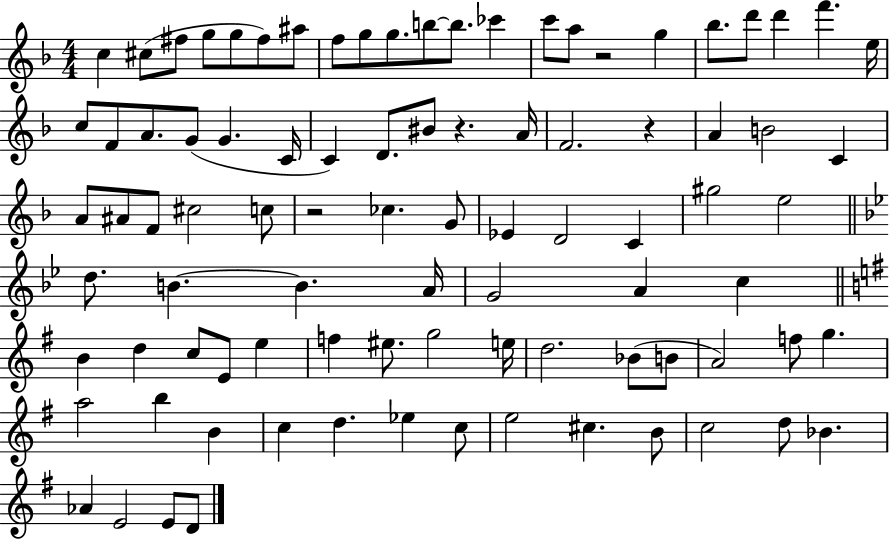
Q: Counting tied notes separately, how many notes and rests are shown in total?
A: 90